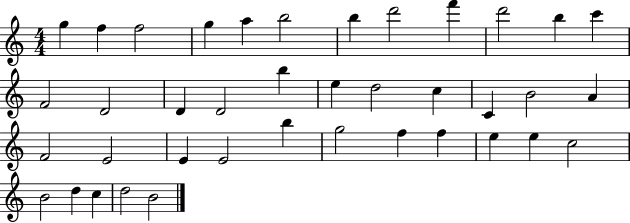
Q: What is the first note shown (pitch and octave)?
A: G5